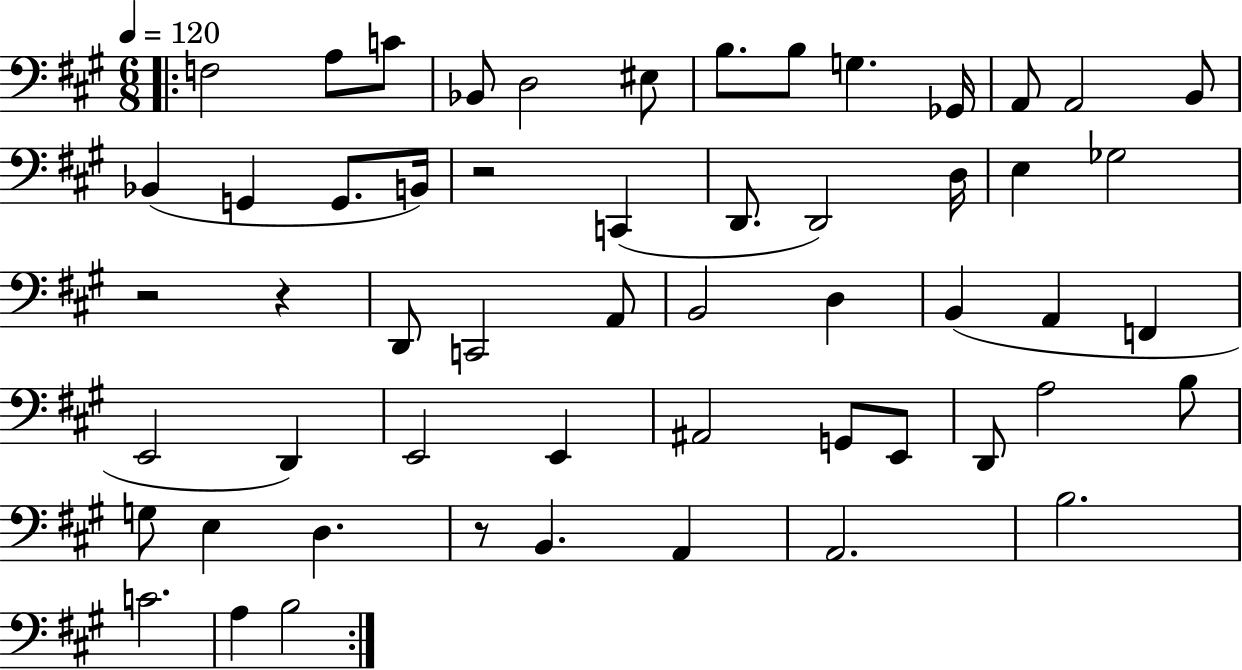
{
  \clef bass
  \numericTimeSignature
  \time 6/8
  \key a \major
  \tempo 4 = 120
  \repeat volta 2 { \bar ".|:" f2 a8 c'8 | bes,8 d2 eis8 | b8. b8 g4. ges,16 | a,8 a,2 b,8 | \break bes,4( g,4 g,8. b,16) | r2 c,4( | d,8. d,2) d16 | e4 ges2 | \break r2 r4 | d,8 c,2 a,8 | b,2 d4 | b,4( a,4 f,4 | \break e,2 d,4) | e,2 e,4 | ais,2 g,8 e,8 | d,8 a2 b8 | \break g8 e4 d4. | r8 b,4. a,4 | a,2. | b2. | \break c'2. | a4 b2 | }
}